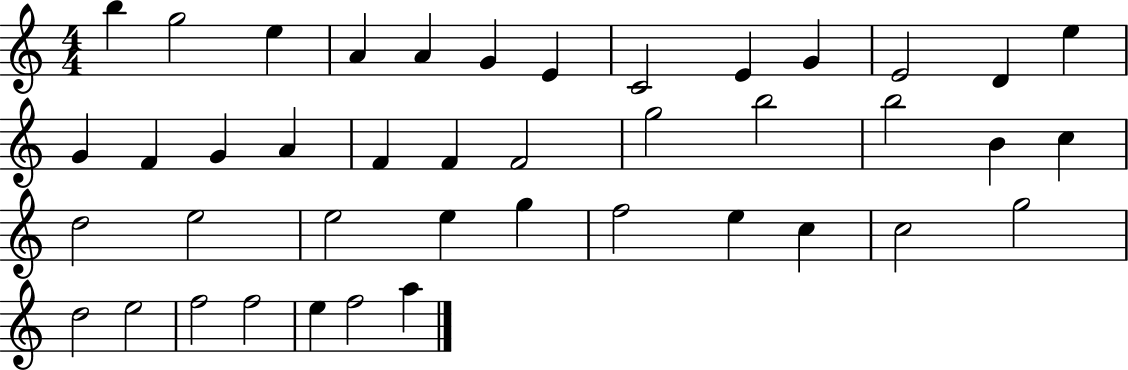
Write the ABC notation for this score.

X:1
T:
M:4/4
L:1/8
K:C
b2 g4 e2 | A2 A2 G2 E2 | C4 E2 G2 | E4 D2 e2 |
G2 F2 G2 A2 | F2 F2 F4 | g4 b4 | b4 B2 c2 |
d4 e4 | e4 e2 g2 | f4 e2 c2 | c4 g4 |
d4 e4 | f4 f4 | e2 f4 a2 |]